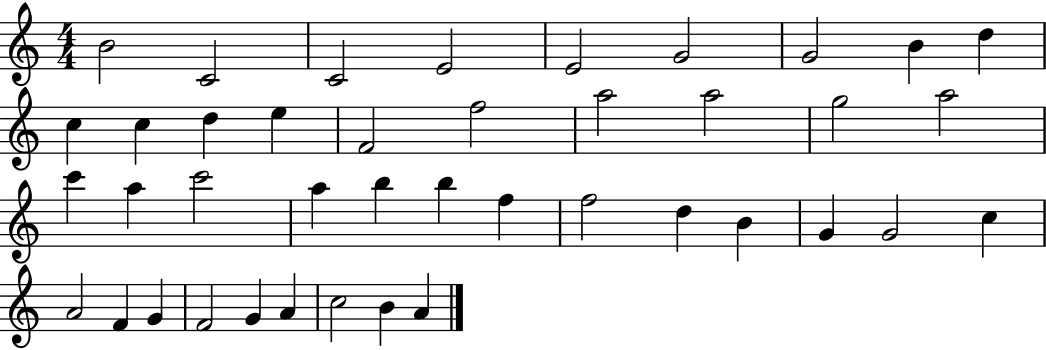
B4/h C4/h C4/h E4/h E4/h G4/h G4/h B4/q D5/q C5/q C5/q D5/q E5/q F4/h F5/h A5/h A5/h G5/h A5/h C6/q A5/q C6/h A5/q B5/q B5/q F5/q F5/h D5/q B4/q G4/q G4/h C5/q A4/h F4/q G4/q F4/h G4/q A4/q C5/h B4/q A4/q